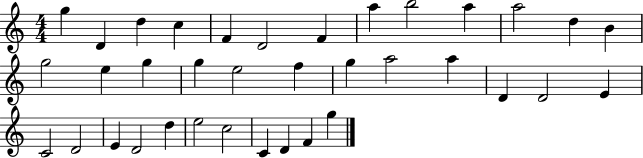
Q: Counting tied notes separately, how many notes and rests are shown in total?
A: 36